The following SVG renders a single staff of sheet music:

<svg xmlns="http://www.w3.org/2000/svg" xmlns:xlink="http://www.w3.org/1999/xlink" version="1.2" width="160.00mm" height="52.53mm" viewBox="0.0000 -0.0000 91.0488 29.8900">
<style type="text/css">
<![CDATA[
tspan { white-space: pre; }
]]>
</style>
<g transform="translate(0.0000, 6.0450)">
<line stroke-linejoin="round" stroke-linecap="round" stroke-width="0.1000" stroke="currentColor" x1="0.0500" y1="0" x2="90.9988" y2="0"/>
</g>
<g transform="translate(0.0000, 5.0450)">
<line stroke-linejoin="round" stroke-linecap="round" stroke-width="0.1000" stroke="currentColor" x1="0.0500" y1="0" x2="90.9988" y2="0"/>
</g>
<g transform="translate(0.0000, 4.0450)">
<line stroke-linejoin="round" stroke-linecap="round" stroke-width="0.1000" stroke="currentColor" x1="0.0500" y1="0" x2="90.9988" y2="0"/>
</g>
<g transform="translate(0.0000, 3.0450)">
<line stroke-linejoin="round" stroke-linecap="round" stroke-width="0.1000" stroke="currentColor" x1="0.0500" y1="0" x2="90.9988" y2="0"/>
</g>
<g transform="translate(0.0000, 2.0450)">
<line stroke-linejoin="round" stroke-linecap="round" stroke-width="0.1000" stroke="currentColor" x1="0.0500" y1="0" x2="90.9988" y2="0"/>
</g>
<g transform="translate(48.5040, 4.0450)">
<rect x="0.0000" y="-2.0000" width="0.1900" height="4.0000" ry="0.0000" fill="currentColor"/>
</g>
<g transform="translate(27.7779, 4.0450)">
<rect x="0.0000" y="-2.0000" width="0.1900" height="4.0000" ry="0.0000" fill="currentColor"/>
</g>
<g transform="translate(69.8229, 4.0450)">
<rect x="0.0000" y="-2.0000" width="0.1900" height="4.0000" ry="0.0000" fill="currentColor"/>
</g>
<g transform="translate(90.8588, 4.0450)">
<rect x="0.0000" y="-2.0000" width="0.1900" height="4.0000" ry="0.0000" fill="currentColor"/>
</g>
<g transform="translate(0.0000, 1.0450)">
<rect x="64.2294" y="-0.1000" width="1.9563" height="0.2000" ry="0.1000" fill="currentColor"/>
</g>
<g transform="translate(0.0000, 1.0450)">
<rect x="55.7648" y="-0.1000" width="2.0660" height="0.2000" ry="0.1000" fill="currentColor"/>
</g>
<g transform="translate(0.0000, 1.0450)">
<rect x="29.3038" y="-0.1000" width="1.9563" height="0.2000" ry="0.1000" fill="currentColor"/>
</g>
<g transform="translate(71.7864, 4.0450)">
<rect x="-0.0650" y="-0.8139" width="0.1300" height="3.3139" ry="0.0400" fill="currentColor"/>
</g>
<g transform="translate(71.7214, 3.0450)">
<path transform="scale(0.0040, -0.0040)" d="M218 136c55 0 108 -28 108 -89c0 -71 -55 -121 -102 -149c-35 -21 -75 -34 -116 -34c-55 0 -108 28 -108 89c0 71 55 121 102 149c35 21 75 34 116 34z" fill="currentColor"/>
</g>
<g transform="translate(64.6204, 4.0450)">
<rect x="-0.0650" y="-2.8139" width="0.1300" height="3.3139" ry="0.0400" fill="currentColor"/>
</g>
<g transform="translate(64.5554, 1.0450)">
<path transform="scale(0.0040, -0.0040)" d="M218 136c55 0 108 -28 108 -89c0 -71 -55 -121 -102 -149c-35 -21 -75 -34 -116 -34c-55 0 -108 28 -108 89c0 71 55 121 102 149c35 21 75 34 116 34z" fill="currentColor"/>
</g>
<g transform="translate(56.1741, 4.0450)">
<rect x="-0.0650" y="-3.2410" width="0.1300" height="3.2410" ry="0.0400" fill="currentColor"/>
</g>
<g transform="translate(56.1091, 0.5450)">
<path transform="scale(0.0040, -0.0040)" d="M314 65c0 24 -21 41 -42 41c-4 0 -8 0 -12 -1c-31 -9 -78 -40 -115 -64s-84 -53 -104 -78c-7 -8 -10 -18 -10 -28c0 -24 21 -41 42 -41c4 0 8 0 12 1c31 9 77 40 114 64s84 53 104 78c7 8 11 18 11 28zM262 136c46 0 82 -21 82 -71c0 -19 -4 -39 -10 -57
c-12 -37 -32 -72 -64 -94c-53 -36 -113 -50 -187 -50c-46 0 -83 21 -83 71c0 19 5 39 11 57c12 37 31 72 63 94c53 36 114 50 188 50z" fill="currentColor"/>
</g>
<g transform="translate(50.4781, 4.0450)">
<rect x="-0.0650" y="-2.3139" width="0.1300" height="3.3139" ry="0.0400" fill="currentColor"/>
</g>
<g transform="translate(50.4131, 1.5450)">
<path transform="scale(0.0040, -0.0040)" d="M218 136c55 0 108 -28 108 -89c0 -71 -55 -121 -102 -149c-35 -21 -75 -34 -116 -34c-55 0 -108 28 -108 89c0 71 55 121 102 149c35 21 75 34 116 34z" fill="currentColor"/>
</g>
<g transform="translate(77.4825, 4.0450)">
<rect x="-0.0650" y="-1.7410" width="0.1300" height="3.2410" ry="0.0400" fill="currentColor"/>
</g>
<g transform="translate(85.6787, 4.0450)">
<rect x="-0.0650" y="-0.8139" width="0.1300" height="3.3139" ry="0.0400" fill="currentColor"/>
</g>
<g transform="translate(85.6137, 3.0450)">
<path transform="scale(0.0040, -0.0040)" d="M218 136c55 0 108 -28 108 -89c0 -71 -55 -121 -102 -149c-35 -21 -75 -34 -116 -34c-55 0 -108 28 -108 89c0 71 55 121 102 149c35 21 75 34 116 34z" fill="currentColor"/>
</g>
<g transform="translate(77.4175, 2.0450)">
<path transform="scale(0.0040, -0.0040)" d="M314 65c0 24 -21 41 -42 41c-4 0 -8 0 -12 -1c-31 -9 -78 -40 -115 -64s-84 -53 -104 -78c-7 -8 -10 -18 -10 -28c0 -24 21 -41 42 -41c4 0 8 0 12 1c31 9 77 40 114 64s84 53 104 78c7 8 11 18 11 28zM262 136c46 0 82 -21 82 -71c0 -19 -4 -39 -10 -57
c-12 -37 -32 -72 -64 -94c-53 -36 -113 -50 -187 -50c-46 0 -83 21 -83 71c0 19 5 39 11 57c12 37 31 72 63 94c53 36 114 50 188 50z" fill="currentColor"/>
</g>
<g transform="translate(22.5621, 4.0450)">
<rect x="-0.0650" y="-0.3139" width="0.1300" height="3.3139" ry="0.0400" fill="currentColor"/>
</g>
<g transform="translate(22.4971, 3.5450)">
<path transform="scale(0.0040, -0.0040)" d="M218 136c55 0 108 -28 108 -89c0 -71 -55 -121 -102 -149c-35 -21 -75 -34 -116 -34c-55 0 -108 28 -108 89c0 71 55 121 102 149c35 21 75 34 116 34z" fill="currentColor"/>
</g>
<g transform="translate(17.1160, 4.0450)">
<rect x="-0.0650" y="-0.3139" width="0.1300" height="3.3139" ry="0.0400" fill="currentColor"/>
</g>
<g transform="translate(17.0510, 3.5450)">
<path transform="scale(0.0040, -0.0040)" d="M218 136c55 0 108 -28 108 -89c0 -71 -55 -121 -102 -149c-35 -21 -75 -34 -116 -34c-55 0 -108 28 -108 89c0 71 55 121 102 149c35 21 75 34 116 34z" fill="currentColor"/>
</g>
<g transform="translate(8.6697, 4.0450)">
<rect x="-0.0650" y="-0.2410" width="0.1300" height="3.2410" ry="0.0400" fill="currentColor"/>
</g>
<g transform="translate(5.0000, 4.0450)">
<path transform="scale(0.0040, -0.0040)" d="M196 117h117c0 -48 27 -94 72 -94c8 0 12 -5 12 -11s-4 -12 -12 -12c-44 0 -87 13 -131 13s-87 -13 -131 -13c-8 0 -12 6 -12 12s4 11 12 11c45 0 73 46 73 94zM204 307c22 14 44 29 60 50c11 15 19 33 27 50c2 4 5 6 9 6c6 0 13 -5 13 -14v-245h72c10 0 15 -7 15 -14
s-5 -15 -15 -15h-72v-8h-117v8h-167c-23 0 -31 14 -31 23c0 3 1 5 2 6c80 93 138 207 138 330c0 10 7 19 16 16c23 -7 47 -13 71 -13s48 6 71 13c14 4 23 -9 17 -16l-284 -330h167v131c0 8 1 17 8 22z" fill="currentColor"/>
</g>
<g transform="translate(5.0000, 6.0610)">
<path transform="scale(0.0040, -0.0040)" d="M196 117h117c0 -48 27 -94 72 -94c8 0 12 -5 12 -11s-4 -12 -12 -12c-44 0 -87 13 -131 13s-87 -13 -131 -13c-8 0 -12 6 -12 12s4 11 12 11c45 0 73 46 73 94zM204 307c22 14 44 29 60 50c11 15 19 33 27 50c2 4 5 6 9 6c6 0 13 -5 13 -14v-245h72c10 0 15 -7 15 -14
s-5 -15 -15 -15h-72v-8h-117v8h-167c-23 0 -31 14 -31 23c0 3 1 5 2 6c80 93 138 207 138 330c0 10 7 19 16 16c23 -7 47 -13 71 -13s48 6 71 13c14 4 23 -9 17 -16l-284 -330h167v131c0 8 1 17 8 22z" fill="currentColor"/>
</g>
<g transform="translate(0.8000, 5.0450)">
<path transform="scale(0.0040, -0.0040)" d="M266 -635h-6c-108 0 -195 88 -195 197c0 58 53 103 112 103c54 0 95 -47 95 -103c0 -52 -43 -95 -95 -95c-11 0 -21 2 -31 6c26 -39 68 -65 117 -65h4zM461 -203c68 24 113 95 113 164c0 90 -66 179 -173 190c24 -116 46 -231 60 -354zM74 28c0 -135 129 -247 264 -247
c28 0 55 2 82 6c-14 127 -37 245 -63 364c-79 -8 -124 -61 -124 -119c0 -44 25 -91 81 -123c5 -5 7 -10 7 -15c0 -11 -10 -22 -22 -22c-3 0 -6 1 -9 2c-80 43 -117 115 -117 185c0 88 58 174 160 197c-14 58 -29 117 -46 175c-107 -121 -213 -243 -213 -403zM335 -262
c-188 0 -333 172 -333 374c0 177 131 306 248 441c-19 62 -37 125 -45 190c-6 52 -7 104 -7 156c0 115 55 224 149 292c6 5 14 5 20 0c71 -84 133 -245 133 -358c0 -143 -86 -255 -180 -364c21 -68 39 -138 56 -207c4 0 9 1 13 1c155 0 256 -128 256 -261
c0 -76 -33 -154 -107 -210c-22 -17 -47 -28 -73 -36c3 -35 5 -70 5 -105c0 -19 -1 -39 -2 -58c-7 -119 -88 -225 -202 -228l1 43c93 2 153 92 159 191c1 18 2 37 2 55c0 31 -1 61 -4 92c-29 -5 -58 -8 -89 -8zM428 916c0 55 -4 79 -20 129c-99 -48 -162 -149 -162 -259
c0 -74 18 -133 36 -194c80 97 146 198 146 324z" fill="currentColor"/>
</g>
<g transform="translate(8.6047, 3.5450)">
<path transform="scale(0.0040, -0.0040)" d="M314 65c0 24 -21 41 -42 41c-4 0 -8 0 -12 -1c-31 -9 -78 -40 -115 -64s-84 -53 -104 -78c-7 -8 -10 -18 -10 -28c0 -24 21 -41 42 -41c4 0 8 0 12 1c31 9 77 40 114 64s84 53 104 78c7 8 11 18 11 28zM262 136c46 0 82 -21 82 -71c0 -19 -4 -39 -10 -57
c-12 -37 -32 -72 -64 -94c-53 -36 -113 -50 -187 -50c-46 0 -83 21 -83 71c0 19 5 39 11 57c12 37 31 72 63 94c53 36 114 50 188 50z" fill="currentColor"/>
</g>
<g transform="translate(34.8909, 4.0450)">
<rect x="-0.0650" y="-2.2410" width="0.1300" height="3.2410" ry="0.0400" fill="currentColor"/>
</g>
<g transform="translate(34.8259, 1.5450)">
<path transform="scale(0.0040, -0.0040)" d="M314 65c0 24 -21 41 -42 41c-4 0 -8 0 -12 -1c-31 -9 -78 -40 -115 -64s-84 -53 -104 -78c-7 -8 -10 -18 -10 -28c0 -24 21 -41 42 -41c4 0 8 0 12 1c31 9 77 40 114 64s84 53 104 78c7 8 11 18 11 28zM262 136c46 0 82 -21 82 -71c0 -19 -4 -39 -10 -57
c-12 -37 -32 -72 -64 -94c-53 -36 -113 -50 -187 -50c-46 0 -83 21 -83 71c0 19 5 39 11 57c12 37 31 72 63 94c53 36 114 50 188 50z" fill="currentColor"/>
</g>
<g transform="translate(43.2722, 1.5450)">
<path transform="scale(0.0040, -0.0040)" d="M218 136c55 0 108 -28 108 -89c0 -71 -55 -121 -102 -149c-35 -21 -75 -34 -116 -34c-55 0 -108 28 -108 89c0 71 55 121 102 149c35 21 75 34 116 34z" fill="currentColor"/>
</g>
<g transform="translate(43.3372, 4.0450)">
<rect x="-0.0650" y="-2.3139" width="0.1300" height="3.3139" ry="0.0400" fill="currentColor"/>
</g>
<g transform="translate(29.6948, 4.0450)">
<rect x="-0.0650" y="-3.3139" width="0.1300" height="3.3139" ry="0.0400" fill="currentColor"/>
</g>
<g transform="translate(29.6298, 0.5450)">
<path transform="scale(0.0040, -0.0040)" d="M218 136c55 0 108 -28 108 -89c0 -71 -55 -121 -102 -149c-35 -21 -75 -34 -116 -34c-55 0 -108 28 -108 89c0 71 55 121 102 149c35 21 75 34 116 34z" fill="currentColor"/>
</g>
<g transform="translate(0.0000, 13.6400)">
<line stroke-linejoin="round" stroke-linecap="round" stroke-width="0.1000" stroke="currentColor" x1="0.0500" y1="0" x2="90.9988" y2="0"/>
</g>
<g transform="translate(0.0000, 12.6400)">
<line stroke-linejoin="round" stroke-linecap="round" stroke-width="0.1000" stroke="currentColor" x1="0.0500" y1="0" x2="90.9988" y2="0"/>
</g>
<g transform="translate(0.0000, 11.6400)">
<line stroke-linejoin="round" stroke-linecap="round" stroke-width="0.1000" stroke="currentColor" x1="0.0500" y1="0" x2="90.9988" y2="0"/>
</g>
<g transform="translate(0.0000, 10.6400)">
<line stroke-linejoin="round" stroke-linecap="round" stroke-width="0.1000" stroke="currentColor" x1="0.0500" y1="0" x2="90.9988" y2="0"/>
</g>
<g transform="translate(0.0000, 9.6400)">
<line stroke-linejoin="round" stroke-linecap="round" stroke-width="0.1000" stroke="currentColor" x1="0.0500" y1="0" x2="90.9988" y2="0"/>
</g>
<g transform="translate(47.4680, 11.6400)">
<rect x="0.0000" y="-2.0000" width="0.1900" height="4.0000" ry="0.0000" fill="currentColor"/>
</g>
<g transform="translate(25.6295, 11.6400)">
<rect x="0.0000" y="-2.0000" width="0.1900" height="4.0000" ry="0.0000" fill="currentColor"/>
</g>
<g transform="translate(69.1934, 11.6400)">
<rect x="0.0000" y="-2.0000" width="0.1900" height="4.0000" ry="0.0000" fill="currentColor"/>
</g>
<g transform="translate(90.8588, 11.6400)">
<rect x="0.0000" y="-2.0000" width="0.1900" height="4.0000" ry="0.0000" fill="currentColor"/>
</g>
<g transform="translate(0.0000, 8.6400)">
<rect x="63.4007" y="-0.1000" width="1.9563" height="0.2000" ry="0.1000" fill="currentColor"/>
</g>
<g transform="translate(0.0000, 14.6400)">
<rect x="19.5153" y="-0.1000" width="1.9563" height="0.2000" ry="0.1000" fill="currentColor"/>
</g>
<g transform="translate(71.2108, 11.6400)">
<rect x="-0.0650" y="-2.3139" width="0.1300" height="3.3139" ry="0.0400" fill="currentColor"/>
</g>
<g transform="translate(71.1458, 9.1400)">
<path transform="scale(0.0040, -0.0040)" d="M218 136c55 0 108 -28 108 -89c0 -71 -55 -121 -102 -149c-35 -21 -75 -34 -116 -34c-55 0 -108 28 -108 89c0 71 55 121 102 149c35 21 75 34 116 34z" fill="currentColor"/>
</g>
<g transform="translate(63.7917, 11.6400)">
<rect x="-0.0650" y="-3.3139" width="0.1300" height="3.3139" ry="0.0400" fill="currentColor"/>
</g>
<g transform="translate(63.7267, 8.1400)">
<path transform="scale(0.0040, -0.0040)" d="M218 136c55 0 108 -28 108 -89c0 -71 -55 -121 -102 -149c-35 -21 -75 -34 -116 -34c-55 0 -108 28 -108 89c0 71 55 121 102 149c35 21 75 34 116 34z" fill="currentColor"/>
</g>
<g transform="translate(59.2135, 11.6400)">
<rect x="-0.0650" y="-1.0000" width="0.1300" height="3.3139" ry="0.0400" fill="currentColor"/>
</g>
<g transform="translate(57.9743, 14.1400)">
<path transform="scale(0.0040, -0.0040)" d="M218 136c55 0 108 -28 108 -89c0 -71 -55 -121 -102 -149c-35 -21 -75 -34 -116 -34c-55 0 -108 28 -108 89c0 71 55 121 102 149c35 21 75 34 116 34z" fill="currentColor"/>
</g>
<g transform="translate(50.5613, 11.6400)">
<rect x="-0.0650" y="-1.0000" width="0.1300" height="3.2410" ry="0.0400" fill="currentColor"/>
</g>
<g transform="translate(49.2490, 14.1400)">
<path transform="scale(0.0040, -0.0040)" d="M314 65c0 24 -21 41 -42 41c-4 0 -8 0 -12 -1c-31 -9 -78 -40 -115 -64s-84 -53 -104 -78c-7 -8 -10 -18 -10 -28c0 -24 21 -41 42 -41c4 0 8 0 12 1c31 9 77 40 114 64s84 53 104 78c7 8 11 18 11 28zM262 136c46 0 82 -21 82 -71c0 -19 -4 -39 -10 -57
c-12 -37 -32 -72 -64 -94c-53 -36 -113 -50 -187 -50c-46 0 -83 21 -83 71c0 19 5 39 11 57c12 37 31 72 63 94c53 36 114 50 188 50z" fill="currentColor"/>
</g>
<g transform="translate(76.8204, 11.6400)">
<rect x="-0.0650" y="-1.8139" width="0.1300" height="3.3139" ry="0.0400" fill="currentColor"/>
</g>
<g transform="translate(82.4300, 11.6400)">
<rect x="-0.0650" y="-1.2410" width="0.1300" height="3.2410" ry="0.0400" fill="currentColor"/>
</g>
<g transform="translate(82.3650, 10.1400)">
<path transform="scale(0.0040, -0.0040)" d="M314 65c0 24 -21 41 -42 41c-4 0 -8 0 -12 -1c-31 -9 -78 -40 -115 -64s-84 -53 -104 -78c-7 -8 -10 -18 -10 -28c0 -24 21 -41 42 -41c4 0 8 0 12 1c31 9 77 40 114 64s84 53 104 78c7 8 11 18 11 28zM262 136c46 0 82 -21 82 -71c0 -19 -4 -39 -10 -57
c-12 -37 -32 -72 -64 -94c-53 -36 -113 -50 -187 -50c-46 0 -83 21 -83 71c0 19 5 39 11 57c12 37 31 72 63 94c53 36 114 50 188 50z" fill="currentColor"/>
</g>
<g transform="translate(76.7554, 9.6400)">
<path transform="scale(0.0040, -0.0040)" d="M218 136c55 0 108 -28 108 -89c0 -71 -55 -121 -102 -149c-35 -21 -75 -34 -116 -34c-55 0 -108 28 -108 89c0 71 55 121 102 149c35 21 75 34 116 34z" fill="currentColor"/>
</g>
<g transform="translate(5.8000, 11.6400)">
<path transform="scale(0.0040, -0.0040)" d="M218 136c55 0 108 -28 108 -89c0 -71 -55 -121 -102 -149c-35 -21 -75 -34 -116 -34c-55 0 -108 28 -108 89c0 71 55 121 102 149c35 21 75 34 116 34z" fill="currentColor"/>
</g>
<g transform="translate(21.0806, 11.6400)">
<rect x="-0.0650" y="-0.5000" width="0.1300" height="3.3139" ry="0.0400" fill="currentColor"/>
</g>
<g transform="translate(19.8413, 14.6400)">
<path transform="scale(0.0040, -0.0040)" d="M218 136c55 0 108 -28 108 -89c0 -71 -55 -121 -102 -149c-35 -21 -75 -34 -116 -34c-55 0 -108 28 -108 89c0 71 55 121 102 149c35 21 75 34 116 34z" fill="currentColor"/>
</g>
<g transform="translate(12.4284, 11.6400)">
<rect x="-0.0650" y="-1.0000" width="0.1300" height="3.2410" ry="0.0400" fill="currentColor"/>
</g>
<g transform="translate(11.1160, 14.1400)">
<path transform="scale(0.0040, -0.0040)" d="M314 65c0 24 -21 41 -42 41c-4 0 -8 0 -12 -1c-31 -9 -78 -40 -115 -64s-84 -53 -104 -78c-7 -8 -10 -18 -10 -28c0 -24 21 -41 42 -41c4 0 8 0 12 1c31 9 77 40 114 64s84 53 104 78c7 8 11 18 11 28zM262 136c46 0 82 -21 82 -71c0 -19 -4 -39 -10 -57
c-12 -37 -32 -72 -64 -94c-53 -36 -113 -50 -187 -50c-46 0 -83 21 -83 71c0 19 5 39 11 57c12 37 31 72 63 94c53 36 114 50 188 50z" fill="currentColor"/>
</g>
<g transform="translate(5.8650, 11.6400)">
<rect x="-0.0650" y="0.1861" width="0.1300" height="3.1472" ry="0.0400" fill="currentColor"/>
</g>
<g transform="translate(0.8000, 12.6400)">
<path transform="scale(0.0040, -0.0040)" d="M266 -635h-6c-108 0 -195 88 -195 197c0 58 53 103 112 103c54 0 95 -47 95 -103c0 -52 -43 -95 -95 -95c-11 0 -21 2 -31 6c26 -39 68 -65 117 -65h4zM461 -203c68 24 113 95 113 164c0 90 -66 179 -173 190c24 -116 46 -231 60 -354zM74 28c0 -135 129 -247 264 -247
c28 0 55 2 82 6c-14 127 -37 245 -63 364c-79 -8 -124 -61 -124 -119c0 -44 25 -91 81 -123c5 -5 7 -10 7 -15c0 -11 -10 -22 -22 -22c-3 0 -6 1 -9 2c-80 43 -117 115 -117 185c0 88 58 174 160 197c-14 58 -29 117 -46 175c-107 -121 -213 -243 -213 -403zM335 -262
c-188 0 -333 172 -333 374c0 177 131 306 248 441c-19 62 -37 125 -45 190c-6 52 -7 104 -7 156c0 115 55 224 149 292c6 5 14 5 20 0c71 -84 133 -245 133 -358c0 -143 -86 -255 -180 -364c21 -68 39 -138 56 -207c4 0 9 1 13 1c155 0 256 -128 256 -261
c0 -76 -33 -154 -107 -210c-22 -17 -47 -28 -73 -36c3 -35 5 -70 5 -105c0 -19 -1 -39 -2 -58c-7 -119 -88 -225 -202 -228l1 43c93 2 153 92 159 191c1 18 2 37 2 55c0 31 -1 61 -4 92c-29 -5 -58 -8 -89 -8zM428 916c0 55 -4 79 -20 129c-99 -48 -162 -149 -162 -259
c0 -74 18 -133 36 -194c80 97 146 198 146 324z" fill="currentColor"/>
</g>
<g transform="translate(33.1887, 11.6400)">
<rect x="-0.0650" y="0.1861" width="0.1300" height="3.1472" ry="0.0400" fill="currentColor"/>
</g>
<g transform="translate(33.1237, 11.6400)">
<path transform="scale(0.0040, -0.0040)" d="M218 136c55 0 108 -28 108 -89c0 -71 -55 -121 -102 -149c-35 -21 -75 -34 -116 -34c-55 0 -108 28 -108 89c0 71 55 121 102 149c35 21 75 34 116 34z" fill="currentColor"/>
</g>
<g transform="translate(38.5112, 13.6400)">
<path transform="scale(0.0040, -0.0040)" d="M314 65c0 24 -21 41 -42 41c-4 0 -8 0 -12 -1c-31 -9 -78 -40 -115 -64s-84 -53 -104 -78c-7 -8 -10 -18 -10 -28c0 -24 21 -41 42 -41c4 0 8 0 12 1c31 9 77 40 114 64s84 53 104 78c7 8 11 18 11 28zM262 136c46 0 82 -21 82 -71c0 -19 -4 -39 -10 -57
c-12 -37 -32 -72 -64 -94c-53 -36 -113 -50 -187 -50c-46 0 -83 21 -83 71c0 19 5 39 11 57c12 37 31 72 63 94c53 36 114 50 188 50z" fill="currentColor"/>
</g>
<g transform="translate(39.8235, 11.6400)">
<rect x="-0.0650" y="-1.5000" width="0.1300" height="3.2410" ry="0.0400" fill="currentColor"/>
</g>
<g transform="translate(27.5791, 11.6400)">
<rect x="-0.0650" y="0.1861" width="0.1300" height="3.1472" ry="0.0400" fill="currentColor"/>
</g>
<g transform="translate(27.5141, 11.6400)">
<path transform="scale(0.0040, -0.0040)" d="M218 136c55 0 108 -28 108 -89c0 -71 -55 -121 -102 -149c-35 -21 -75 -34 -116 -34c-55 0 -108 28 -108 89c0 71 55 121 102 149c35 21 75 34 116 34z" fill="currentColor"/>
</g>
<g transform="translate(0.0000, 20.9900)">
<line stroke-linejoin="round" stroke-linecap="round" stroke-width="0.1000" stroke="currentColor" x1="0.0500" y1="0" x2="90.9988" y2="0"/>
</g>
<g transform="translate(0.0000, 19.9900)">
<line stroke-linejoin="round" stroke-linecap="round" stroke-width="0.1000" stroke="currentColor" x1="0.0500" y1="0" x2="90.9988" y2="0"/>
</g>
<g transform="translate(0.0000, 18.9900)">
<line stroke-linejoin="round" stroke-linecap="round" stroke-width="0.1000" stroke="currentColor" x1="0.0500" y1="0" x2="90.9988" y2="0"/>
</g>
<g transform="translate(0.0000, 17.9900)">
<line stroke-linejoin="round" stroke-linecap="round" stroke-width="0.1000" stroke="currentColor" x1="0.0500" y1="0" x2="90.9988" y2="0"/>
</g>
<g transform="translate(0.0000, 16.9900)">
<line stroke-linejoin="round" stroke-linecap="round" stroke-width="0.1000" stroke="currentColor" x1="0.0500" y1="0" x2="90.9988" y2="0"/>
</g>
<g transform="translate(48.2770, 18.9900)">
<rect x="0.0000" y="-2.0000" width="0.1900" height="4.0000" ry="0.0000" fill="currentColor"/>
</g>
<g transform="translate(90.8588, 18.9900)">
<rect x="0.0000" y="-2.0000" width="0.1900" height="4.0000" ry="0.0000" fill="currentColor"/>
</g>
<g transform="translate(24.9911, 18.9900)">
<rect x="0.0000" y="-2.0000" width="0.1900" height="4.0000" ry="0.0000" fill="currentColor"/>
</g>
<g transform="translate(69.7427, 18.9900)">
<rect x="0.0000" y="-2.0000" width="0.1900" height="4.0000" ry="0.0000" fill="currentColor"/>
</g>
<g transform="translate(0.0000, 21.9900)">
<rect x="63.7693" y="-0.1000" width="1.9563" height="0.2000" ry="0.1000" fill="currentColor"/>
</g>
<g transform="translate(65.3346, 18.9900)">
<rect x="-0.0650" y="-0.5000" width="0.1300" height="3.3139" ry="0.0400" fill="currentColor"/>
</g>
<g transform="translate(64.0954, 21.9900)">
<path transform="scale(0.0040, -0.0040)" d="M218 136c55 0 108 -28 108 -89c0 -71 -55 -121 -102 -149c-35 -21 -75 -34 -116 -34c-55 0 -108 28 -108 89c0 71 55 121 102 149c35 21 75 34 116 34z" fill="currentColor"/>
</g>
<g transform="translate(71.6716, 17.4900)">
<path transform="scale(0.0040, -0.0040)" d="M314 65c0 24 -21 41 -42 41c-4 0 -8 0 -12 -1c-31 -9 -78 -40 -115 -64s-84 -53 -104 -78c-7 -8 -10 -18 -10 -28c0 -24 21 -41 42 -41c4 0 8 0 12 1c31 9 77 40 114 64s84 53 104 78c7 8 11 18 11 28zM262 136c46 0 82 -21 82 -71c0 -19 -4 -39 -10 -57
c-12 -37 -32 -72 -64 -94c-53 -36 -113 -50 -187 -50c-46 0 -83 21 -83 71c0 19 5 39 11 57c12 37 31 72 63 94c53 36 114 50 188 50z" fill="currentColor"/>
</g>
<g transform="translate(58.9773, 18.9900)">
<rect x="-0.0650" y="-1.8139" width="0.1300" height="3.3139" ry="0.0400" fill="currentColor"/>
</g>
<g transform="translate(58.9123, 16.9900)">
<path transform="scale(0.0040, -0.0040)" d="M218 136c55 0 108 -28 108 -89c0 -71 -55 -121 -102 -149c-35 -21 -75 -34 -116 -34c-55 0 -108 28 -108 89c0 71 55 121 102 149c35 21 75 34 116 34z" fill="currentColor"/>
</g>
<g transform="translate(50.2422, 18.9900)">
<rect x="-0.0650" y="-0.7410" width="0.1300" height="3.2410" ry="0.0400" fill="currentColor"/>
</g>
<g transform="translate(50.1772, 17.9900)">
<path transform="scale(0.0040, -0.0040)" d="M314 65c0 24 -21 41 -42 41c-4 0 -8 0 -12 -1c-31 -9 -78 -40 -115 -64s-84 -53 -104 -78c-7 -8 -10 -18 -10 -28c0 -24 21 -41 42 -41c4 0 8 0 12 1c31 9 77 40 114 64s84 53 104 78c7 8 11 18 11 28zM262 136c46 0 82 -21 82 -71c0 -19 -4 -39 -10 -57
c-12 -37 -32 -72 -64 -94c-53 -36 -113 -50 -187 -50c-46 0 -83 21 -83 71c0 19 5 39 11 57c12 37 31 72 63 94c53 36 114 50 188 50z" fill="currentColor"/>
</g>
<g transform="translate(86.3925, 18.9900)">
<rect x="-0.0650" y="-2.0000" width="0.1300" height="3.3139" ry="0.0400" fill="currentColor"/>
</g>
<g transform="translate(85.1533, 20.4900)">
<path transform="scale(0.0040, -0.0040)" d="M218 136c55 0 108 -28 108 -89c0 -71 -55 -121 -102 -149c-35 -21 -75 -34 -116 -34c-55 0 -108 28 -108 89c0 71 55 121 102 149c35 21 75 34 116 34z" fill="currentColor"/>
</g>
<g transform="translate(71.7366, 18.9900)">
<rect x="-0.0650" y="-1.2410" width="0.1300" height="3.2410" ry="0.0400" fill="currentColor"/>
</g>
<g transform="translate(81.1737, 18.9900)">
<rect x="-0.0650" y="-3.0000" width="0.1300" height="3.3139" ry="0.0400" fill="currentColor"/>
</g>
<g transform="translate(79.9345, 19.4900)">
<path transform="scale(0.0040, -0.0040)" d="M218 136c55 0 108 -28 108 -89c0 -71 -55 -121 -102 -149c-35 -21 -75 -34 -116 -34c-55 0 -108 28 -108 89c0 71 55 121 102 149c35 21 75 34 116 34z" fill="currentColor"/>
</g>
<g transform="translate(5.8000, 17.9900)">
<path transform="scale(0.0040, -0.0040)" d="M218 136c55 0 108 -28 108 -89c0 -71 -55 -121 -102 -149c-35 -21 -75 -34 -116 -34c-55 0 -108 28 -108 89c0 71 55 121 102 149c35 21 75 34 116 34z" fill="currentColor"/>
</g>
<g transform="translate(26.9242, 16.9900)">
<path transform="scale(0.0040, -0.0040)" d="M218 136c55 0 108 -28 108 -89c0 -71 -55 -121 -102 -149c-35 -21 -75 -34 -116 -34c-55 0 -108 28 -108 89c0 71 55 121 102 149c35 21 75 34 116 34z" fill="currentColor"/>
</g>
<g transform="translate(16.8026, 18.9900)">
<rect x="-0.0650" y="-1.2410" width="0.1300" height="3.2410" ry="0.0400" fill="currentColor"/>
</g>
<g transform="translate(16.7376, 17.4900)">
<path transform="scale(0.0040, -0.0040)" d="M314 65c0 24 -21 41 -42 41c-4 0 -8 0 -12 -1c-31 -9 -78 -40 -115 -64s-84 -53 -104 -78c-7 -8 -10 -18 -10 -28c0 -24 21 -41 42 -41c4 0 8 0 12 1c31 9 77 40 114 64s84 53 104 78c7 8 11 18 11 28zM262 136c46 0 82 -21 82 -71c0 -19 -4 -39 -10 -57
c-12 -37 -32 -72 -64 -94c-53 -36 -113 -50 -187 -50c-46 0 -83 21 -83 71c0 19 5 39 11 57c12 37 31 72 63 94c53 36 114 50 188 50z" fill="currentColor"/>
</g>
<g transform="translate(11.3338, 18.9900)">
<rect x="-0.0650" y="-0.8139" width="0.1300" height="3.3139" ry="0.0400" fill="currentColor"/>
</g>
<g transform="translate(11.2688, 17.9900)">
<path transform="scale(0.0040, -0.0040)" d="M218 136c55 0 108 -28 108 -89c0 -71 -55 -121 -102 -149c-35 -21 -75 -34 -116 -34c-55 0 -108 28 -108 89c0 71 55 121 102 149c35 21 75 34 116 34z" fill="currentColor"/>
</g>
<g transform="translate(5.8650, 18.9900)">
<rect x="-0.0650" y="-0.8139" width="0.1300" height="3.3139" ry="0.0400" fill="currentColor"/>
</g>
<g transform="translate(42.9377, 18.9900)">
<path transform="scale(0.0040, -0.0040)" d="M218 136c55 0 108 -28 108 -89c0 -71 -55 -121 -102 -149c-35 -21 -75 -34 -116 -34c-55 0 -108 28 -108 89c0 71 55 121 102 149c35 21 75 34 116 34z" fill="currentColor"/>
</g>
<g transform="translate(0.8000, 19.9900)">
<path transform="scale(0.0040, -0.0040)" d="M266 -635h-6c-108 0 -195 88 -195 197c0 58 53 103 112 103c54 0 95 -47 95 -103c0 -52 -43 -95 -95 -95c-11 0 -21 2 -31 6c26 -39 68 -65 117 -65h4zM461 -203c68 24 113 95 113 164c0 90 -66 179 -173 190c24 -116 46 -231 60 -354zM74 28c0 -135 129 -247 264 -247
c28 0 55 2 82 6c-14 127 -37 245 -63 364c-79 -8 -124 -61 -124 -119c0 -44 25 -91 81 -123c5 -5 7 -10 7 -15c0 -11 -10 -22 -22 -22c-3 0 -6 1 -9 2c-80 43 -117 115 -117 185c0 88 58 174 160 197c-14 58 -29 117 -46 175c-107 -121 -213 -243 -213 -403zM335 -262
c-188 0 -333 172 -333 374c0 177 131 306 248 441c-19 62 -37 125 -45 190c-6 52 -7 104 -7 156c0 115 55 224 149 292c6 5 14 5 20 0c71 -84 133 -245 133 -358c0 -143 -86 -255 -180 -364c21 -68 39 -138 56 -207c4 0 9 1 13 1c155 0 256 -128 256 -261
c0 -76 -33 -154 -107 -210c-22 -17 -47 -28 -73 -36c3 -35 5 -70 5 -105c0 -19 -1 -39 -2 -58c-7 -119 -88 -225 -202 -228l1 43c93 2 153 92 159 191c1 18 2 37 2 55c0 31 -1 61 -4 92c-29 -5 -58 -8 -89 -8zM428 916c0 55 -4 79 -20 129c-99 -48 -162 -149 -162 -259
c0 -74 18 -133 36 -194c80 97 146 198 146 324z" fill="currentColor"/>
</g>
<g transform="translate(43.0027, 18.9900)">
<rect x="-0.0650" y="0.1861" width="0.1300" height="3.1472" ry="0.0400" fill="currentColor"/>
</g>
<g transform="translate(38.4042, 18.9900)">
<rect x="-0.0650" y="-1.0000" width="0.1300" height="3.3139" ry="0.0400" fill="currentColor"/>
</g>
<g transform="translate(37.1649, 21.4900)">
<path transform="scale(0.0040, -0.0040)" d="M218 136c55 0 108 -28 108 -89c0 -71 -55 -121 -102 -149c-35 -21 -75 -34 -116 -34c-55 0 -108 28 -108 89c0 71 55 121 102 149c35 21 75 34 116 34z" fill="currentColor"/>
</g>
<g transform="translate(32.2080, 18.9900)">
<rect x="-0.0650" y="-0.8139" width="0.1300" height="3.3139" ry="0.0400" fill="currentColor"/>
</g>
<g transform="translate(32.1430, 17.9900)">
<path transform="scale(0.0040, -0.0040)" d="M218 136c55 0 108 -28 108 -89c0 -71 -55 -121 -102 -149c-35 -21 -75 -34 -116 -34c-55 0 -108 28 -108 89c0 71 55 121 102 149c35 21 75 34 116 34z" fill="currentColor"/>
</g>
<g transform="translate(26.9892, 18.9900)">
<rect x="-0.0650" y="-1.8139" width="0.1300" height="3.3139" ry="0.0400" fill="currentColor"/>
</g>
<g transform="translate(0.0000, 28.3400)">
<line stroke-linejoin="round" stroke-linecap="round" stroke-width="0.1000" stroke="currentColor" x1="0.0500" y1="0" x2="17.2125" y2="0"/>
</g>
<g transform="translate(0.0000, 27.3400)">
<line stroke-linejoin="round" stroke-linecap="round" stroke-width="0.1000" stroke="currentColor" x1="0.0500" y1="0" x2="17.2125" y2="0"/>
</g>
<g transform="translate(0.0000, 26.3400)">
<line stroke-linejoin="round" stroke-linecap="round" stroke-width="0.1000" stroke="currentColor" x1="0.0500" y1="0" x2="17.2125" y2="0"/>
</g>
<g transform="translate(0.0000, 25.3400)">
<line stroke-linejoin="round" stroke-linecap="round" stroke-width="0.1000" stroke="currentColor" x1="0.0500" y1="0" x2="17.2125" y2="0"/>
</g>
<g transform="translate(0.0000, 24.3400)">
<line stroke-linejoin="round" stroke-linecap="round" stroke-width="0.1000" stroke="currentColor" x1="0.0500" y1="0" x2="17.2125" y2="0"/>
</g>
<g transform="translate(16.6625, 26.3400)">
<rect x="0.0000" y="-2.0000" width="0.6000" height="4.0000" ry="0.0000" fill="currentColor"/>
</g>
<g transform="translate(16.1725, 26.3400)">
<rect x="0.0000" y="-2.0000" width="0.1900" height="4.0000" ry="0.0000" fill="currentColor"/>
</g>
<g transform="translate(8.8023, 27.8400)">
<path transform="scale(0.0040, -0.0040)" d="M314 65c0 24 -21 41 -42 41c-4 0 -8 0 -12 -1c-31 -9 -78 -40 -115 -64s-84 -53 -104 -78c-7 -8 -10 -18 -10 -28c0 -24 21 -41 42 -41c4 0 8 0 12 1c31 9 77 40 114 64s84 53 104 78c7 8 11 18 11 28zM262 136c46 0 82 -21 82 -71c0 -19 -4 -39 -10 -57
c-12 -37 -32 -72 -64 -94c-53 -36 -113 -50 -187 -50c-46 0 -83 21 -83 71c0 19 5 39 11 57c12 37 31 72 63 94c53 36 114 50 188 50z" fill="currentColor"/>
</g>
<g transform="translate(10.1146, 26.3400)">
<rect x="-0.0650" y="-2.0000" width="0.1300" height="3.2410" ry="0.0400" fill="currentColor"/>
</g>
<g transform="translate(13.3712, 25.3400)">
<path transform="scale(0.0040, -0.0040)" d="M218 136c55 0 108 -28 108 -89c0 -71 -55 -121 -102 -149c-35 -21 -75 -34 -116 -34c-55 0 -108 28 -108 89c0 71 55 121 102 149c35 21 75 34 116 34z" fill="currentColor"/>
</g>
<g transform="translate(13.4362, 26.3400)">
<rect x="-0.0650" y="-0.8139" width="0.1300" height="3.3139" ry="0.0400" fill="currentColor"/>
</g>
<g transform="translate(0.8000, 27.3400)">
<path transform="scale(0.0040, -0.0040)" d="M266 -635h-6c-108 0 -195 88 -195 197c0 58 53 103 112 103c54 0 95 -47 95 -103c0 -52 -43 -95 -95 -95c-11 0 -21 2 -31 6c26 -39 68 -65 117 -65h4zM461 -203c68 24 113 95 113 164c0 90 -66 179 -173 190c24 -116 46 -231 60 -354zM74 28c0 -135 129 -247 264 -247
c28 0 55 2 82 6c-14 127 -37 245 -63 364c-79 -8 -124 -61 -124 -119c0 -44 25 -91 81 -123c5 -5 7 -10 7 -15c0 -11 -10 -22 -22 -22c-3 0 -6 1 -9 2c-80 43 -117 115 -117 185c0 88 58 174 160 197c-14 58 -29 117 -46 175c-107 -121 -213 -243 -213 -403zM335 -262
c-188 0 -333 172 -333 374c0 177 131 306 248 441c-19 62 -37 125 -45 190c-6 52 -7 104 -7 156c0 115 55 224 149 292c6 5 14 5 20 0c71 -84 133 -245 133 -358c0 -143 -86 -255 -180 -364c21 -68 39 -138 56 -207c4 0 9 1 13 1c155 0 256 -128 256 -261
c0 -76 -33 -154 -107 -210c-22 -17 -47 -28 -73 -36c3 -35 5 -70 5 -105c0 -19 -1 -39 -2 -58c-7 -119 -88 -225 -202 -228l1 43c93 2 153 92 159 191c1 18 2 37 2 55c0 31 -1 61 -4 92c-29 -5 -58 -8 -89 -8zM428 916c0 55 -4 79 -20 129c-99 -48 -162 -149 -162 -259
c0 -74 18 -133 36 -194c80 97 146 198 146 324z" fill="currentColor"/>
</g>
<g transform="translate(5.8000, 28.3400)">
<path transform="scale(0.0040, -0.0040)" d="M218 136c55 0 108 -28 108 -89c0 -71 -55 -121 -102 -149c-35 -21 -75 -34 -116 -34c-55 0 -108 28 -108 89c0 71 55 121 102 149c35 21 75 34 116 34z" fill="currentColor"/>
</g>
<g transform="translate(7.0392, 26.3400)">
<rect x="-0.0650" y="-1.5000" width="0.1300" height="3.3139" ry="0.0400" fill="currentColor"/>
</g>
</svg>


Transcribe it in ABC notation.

X:1
T:
M:4/4
L:1/8
K:C
c4 c2 c2 | b2 g4 g2 | g2 b4 a2 | d2 f4 d2 |
B2 D4 C2 | B2 B2 E4 | D4 D2 b2 | g2 f2 e4 |
d2 d2 e4 | f2 d2 D2 B2 | d4 f2 C2 | e4 A2 F2 |
E2 F4 d2 |]